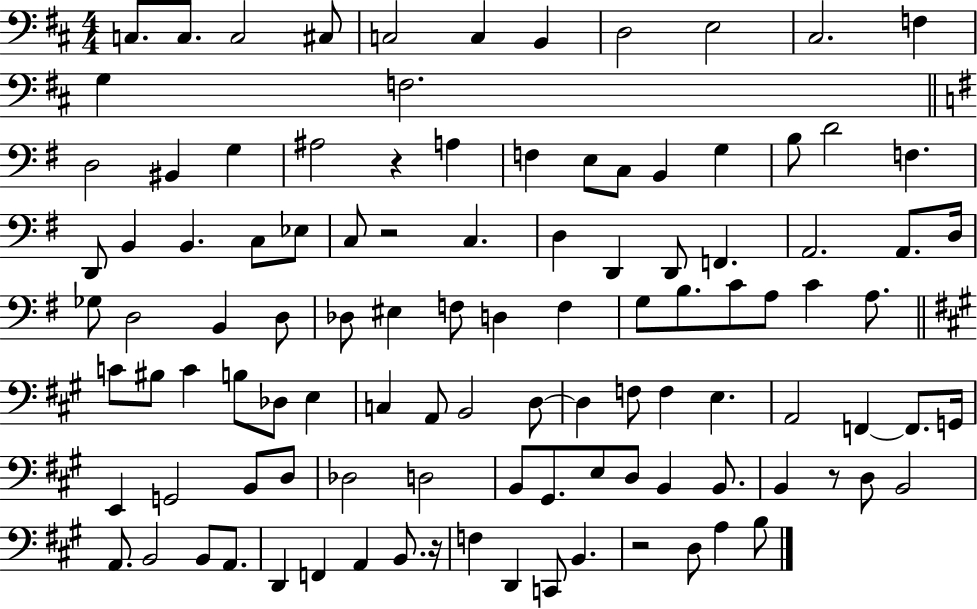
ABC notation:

X:1
T:
M:4/4
L:1/8
K:D clef=bass
=C,3/2 =C,3/2 =C,4 ^C, | =C,4 =C,2 B,,2 | D,4 E,4 | C,6 =F,2 |
G,2 =F,6 ||
K:Em clef=bass
D,4 ^B,,2 G,2 | ^A,4 z2 =A,2 | =F,2 E, C, B,,2 G,2 | B, D4 =F,3 |
D,, B,,2 B,,3 C, _E, | C, z4 C,3 | D,2 D,,2 D,, =F,,3 | A,,6 A,,3/2 D,/2 |
_G, D,4 B,,2 D, | _D, ^E,2 =F, =D,2 =F,2 | G, B,3/2 C A, C2 A,3/2 ||
K:A clef=bass
=C ^B, =C2 =B, _D, E,2 | =C,2 A,, B,,4 D,- | D,2 =F, =F,2 E,3 | A,,4 =F,,2- =F,,3/2 =G,,/2 |
E,,2 =G,,4 B,, D, | _D,4 =D,4 | B,, G,,3/2 E, D, B,,2 B,,3/2 | B,,2 z D, B,,4 |
A,,3/2 B,,4 B,, A,,3/2 | D,,2 =F,,2 A,,2 B,,3/2 z/2 | =F,2 D,,2 =C,, B,,3 | z4 D, A,2 B, |]